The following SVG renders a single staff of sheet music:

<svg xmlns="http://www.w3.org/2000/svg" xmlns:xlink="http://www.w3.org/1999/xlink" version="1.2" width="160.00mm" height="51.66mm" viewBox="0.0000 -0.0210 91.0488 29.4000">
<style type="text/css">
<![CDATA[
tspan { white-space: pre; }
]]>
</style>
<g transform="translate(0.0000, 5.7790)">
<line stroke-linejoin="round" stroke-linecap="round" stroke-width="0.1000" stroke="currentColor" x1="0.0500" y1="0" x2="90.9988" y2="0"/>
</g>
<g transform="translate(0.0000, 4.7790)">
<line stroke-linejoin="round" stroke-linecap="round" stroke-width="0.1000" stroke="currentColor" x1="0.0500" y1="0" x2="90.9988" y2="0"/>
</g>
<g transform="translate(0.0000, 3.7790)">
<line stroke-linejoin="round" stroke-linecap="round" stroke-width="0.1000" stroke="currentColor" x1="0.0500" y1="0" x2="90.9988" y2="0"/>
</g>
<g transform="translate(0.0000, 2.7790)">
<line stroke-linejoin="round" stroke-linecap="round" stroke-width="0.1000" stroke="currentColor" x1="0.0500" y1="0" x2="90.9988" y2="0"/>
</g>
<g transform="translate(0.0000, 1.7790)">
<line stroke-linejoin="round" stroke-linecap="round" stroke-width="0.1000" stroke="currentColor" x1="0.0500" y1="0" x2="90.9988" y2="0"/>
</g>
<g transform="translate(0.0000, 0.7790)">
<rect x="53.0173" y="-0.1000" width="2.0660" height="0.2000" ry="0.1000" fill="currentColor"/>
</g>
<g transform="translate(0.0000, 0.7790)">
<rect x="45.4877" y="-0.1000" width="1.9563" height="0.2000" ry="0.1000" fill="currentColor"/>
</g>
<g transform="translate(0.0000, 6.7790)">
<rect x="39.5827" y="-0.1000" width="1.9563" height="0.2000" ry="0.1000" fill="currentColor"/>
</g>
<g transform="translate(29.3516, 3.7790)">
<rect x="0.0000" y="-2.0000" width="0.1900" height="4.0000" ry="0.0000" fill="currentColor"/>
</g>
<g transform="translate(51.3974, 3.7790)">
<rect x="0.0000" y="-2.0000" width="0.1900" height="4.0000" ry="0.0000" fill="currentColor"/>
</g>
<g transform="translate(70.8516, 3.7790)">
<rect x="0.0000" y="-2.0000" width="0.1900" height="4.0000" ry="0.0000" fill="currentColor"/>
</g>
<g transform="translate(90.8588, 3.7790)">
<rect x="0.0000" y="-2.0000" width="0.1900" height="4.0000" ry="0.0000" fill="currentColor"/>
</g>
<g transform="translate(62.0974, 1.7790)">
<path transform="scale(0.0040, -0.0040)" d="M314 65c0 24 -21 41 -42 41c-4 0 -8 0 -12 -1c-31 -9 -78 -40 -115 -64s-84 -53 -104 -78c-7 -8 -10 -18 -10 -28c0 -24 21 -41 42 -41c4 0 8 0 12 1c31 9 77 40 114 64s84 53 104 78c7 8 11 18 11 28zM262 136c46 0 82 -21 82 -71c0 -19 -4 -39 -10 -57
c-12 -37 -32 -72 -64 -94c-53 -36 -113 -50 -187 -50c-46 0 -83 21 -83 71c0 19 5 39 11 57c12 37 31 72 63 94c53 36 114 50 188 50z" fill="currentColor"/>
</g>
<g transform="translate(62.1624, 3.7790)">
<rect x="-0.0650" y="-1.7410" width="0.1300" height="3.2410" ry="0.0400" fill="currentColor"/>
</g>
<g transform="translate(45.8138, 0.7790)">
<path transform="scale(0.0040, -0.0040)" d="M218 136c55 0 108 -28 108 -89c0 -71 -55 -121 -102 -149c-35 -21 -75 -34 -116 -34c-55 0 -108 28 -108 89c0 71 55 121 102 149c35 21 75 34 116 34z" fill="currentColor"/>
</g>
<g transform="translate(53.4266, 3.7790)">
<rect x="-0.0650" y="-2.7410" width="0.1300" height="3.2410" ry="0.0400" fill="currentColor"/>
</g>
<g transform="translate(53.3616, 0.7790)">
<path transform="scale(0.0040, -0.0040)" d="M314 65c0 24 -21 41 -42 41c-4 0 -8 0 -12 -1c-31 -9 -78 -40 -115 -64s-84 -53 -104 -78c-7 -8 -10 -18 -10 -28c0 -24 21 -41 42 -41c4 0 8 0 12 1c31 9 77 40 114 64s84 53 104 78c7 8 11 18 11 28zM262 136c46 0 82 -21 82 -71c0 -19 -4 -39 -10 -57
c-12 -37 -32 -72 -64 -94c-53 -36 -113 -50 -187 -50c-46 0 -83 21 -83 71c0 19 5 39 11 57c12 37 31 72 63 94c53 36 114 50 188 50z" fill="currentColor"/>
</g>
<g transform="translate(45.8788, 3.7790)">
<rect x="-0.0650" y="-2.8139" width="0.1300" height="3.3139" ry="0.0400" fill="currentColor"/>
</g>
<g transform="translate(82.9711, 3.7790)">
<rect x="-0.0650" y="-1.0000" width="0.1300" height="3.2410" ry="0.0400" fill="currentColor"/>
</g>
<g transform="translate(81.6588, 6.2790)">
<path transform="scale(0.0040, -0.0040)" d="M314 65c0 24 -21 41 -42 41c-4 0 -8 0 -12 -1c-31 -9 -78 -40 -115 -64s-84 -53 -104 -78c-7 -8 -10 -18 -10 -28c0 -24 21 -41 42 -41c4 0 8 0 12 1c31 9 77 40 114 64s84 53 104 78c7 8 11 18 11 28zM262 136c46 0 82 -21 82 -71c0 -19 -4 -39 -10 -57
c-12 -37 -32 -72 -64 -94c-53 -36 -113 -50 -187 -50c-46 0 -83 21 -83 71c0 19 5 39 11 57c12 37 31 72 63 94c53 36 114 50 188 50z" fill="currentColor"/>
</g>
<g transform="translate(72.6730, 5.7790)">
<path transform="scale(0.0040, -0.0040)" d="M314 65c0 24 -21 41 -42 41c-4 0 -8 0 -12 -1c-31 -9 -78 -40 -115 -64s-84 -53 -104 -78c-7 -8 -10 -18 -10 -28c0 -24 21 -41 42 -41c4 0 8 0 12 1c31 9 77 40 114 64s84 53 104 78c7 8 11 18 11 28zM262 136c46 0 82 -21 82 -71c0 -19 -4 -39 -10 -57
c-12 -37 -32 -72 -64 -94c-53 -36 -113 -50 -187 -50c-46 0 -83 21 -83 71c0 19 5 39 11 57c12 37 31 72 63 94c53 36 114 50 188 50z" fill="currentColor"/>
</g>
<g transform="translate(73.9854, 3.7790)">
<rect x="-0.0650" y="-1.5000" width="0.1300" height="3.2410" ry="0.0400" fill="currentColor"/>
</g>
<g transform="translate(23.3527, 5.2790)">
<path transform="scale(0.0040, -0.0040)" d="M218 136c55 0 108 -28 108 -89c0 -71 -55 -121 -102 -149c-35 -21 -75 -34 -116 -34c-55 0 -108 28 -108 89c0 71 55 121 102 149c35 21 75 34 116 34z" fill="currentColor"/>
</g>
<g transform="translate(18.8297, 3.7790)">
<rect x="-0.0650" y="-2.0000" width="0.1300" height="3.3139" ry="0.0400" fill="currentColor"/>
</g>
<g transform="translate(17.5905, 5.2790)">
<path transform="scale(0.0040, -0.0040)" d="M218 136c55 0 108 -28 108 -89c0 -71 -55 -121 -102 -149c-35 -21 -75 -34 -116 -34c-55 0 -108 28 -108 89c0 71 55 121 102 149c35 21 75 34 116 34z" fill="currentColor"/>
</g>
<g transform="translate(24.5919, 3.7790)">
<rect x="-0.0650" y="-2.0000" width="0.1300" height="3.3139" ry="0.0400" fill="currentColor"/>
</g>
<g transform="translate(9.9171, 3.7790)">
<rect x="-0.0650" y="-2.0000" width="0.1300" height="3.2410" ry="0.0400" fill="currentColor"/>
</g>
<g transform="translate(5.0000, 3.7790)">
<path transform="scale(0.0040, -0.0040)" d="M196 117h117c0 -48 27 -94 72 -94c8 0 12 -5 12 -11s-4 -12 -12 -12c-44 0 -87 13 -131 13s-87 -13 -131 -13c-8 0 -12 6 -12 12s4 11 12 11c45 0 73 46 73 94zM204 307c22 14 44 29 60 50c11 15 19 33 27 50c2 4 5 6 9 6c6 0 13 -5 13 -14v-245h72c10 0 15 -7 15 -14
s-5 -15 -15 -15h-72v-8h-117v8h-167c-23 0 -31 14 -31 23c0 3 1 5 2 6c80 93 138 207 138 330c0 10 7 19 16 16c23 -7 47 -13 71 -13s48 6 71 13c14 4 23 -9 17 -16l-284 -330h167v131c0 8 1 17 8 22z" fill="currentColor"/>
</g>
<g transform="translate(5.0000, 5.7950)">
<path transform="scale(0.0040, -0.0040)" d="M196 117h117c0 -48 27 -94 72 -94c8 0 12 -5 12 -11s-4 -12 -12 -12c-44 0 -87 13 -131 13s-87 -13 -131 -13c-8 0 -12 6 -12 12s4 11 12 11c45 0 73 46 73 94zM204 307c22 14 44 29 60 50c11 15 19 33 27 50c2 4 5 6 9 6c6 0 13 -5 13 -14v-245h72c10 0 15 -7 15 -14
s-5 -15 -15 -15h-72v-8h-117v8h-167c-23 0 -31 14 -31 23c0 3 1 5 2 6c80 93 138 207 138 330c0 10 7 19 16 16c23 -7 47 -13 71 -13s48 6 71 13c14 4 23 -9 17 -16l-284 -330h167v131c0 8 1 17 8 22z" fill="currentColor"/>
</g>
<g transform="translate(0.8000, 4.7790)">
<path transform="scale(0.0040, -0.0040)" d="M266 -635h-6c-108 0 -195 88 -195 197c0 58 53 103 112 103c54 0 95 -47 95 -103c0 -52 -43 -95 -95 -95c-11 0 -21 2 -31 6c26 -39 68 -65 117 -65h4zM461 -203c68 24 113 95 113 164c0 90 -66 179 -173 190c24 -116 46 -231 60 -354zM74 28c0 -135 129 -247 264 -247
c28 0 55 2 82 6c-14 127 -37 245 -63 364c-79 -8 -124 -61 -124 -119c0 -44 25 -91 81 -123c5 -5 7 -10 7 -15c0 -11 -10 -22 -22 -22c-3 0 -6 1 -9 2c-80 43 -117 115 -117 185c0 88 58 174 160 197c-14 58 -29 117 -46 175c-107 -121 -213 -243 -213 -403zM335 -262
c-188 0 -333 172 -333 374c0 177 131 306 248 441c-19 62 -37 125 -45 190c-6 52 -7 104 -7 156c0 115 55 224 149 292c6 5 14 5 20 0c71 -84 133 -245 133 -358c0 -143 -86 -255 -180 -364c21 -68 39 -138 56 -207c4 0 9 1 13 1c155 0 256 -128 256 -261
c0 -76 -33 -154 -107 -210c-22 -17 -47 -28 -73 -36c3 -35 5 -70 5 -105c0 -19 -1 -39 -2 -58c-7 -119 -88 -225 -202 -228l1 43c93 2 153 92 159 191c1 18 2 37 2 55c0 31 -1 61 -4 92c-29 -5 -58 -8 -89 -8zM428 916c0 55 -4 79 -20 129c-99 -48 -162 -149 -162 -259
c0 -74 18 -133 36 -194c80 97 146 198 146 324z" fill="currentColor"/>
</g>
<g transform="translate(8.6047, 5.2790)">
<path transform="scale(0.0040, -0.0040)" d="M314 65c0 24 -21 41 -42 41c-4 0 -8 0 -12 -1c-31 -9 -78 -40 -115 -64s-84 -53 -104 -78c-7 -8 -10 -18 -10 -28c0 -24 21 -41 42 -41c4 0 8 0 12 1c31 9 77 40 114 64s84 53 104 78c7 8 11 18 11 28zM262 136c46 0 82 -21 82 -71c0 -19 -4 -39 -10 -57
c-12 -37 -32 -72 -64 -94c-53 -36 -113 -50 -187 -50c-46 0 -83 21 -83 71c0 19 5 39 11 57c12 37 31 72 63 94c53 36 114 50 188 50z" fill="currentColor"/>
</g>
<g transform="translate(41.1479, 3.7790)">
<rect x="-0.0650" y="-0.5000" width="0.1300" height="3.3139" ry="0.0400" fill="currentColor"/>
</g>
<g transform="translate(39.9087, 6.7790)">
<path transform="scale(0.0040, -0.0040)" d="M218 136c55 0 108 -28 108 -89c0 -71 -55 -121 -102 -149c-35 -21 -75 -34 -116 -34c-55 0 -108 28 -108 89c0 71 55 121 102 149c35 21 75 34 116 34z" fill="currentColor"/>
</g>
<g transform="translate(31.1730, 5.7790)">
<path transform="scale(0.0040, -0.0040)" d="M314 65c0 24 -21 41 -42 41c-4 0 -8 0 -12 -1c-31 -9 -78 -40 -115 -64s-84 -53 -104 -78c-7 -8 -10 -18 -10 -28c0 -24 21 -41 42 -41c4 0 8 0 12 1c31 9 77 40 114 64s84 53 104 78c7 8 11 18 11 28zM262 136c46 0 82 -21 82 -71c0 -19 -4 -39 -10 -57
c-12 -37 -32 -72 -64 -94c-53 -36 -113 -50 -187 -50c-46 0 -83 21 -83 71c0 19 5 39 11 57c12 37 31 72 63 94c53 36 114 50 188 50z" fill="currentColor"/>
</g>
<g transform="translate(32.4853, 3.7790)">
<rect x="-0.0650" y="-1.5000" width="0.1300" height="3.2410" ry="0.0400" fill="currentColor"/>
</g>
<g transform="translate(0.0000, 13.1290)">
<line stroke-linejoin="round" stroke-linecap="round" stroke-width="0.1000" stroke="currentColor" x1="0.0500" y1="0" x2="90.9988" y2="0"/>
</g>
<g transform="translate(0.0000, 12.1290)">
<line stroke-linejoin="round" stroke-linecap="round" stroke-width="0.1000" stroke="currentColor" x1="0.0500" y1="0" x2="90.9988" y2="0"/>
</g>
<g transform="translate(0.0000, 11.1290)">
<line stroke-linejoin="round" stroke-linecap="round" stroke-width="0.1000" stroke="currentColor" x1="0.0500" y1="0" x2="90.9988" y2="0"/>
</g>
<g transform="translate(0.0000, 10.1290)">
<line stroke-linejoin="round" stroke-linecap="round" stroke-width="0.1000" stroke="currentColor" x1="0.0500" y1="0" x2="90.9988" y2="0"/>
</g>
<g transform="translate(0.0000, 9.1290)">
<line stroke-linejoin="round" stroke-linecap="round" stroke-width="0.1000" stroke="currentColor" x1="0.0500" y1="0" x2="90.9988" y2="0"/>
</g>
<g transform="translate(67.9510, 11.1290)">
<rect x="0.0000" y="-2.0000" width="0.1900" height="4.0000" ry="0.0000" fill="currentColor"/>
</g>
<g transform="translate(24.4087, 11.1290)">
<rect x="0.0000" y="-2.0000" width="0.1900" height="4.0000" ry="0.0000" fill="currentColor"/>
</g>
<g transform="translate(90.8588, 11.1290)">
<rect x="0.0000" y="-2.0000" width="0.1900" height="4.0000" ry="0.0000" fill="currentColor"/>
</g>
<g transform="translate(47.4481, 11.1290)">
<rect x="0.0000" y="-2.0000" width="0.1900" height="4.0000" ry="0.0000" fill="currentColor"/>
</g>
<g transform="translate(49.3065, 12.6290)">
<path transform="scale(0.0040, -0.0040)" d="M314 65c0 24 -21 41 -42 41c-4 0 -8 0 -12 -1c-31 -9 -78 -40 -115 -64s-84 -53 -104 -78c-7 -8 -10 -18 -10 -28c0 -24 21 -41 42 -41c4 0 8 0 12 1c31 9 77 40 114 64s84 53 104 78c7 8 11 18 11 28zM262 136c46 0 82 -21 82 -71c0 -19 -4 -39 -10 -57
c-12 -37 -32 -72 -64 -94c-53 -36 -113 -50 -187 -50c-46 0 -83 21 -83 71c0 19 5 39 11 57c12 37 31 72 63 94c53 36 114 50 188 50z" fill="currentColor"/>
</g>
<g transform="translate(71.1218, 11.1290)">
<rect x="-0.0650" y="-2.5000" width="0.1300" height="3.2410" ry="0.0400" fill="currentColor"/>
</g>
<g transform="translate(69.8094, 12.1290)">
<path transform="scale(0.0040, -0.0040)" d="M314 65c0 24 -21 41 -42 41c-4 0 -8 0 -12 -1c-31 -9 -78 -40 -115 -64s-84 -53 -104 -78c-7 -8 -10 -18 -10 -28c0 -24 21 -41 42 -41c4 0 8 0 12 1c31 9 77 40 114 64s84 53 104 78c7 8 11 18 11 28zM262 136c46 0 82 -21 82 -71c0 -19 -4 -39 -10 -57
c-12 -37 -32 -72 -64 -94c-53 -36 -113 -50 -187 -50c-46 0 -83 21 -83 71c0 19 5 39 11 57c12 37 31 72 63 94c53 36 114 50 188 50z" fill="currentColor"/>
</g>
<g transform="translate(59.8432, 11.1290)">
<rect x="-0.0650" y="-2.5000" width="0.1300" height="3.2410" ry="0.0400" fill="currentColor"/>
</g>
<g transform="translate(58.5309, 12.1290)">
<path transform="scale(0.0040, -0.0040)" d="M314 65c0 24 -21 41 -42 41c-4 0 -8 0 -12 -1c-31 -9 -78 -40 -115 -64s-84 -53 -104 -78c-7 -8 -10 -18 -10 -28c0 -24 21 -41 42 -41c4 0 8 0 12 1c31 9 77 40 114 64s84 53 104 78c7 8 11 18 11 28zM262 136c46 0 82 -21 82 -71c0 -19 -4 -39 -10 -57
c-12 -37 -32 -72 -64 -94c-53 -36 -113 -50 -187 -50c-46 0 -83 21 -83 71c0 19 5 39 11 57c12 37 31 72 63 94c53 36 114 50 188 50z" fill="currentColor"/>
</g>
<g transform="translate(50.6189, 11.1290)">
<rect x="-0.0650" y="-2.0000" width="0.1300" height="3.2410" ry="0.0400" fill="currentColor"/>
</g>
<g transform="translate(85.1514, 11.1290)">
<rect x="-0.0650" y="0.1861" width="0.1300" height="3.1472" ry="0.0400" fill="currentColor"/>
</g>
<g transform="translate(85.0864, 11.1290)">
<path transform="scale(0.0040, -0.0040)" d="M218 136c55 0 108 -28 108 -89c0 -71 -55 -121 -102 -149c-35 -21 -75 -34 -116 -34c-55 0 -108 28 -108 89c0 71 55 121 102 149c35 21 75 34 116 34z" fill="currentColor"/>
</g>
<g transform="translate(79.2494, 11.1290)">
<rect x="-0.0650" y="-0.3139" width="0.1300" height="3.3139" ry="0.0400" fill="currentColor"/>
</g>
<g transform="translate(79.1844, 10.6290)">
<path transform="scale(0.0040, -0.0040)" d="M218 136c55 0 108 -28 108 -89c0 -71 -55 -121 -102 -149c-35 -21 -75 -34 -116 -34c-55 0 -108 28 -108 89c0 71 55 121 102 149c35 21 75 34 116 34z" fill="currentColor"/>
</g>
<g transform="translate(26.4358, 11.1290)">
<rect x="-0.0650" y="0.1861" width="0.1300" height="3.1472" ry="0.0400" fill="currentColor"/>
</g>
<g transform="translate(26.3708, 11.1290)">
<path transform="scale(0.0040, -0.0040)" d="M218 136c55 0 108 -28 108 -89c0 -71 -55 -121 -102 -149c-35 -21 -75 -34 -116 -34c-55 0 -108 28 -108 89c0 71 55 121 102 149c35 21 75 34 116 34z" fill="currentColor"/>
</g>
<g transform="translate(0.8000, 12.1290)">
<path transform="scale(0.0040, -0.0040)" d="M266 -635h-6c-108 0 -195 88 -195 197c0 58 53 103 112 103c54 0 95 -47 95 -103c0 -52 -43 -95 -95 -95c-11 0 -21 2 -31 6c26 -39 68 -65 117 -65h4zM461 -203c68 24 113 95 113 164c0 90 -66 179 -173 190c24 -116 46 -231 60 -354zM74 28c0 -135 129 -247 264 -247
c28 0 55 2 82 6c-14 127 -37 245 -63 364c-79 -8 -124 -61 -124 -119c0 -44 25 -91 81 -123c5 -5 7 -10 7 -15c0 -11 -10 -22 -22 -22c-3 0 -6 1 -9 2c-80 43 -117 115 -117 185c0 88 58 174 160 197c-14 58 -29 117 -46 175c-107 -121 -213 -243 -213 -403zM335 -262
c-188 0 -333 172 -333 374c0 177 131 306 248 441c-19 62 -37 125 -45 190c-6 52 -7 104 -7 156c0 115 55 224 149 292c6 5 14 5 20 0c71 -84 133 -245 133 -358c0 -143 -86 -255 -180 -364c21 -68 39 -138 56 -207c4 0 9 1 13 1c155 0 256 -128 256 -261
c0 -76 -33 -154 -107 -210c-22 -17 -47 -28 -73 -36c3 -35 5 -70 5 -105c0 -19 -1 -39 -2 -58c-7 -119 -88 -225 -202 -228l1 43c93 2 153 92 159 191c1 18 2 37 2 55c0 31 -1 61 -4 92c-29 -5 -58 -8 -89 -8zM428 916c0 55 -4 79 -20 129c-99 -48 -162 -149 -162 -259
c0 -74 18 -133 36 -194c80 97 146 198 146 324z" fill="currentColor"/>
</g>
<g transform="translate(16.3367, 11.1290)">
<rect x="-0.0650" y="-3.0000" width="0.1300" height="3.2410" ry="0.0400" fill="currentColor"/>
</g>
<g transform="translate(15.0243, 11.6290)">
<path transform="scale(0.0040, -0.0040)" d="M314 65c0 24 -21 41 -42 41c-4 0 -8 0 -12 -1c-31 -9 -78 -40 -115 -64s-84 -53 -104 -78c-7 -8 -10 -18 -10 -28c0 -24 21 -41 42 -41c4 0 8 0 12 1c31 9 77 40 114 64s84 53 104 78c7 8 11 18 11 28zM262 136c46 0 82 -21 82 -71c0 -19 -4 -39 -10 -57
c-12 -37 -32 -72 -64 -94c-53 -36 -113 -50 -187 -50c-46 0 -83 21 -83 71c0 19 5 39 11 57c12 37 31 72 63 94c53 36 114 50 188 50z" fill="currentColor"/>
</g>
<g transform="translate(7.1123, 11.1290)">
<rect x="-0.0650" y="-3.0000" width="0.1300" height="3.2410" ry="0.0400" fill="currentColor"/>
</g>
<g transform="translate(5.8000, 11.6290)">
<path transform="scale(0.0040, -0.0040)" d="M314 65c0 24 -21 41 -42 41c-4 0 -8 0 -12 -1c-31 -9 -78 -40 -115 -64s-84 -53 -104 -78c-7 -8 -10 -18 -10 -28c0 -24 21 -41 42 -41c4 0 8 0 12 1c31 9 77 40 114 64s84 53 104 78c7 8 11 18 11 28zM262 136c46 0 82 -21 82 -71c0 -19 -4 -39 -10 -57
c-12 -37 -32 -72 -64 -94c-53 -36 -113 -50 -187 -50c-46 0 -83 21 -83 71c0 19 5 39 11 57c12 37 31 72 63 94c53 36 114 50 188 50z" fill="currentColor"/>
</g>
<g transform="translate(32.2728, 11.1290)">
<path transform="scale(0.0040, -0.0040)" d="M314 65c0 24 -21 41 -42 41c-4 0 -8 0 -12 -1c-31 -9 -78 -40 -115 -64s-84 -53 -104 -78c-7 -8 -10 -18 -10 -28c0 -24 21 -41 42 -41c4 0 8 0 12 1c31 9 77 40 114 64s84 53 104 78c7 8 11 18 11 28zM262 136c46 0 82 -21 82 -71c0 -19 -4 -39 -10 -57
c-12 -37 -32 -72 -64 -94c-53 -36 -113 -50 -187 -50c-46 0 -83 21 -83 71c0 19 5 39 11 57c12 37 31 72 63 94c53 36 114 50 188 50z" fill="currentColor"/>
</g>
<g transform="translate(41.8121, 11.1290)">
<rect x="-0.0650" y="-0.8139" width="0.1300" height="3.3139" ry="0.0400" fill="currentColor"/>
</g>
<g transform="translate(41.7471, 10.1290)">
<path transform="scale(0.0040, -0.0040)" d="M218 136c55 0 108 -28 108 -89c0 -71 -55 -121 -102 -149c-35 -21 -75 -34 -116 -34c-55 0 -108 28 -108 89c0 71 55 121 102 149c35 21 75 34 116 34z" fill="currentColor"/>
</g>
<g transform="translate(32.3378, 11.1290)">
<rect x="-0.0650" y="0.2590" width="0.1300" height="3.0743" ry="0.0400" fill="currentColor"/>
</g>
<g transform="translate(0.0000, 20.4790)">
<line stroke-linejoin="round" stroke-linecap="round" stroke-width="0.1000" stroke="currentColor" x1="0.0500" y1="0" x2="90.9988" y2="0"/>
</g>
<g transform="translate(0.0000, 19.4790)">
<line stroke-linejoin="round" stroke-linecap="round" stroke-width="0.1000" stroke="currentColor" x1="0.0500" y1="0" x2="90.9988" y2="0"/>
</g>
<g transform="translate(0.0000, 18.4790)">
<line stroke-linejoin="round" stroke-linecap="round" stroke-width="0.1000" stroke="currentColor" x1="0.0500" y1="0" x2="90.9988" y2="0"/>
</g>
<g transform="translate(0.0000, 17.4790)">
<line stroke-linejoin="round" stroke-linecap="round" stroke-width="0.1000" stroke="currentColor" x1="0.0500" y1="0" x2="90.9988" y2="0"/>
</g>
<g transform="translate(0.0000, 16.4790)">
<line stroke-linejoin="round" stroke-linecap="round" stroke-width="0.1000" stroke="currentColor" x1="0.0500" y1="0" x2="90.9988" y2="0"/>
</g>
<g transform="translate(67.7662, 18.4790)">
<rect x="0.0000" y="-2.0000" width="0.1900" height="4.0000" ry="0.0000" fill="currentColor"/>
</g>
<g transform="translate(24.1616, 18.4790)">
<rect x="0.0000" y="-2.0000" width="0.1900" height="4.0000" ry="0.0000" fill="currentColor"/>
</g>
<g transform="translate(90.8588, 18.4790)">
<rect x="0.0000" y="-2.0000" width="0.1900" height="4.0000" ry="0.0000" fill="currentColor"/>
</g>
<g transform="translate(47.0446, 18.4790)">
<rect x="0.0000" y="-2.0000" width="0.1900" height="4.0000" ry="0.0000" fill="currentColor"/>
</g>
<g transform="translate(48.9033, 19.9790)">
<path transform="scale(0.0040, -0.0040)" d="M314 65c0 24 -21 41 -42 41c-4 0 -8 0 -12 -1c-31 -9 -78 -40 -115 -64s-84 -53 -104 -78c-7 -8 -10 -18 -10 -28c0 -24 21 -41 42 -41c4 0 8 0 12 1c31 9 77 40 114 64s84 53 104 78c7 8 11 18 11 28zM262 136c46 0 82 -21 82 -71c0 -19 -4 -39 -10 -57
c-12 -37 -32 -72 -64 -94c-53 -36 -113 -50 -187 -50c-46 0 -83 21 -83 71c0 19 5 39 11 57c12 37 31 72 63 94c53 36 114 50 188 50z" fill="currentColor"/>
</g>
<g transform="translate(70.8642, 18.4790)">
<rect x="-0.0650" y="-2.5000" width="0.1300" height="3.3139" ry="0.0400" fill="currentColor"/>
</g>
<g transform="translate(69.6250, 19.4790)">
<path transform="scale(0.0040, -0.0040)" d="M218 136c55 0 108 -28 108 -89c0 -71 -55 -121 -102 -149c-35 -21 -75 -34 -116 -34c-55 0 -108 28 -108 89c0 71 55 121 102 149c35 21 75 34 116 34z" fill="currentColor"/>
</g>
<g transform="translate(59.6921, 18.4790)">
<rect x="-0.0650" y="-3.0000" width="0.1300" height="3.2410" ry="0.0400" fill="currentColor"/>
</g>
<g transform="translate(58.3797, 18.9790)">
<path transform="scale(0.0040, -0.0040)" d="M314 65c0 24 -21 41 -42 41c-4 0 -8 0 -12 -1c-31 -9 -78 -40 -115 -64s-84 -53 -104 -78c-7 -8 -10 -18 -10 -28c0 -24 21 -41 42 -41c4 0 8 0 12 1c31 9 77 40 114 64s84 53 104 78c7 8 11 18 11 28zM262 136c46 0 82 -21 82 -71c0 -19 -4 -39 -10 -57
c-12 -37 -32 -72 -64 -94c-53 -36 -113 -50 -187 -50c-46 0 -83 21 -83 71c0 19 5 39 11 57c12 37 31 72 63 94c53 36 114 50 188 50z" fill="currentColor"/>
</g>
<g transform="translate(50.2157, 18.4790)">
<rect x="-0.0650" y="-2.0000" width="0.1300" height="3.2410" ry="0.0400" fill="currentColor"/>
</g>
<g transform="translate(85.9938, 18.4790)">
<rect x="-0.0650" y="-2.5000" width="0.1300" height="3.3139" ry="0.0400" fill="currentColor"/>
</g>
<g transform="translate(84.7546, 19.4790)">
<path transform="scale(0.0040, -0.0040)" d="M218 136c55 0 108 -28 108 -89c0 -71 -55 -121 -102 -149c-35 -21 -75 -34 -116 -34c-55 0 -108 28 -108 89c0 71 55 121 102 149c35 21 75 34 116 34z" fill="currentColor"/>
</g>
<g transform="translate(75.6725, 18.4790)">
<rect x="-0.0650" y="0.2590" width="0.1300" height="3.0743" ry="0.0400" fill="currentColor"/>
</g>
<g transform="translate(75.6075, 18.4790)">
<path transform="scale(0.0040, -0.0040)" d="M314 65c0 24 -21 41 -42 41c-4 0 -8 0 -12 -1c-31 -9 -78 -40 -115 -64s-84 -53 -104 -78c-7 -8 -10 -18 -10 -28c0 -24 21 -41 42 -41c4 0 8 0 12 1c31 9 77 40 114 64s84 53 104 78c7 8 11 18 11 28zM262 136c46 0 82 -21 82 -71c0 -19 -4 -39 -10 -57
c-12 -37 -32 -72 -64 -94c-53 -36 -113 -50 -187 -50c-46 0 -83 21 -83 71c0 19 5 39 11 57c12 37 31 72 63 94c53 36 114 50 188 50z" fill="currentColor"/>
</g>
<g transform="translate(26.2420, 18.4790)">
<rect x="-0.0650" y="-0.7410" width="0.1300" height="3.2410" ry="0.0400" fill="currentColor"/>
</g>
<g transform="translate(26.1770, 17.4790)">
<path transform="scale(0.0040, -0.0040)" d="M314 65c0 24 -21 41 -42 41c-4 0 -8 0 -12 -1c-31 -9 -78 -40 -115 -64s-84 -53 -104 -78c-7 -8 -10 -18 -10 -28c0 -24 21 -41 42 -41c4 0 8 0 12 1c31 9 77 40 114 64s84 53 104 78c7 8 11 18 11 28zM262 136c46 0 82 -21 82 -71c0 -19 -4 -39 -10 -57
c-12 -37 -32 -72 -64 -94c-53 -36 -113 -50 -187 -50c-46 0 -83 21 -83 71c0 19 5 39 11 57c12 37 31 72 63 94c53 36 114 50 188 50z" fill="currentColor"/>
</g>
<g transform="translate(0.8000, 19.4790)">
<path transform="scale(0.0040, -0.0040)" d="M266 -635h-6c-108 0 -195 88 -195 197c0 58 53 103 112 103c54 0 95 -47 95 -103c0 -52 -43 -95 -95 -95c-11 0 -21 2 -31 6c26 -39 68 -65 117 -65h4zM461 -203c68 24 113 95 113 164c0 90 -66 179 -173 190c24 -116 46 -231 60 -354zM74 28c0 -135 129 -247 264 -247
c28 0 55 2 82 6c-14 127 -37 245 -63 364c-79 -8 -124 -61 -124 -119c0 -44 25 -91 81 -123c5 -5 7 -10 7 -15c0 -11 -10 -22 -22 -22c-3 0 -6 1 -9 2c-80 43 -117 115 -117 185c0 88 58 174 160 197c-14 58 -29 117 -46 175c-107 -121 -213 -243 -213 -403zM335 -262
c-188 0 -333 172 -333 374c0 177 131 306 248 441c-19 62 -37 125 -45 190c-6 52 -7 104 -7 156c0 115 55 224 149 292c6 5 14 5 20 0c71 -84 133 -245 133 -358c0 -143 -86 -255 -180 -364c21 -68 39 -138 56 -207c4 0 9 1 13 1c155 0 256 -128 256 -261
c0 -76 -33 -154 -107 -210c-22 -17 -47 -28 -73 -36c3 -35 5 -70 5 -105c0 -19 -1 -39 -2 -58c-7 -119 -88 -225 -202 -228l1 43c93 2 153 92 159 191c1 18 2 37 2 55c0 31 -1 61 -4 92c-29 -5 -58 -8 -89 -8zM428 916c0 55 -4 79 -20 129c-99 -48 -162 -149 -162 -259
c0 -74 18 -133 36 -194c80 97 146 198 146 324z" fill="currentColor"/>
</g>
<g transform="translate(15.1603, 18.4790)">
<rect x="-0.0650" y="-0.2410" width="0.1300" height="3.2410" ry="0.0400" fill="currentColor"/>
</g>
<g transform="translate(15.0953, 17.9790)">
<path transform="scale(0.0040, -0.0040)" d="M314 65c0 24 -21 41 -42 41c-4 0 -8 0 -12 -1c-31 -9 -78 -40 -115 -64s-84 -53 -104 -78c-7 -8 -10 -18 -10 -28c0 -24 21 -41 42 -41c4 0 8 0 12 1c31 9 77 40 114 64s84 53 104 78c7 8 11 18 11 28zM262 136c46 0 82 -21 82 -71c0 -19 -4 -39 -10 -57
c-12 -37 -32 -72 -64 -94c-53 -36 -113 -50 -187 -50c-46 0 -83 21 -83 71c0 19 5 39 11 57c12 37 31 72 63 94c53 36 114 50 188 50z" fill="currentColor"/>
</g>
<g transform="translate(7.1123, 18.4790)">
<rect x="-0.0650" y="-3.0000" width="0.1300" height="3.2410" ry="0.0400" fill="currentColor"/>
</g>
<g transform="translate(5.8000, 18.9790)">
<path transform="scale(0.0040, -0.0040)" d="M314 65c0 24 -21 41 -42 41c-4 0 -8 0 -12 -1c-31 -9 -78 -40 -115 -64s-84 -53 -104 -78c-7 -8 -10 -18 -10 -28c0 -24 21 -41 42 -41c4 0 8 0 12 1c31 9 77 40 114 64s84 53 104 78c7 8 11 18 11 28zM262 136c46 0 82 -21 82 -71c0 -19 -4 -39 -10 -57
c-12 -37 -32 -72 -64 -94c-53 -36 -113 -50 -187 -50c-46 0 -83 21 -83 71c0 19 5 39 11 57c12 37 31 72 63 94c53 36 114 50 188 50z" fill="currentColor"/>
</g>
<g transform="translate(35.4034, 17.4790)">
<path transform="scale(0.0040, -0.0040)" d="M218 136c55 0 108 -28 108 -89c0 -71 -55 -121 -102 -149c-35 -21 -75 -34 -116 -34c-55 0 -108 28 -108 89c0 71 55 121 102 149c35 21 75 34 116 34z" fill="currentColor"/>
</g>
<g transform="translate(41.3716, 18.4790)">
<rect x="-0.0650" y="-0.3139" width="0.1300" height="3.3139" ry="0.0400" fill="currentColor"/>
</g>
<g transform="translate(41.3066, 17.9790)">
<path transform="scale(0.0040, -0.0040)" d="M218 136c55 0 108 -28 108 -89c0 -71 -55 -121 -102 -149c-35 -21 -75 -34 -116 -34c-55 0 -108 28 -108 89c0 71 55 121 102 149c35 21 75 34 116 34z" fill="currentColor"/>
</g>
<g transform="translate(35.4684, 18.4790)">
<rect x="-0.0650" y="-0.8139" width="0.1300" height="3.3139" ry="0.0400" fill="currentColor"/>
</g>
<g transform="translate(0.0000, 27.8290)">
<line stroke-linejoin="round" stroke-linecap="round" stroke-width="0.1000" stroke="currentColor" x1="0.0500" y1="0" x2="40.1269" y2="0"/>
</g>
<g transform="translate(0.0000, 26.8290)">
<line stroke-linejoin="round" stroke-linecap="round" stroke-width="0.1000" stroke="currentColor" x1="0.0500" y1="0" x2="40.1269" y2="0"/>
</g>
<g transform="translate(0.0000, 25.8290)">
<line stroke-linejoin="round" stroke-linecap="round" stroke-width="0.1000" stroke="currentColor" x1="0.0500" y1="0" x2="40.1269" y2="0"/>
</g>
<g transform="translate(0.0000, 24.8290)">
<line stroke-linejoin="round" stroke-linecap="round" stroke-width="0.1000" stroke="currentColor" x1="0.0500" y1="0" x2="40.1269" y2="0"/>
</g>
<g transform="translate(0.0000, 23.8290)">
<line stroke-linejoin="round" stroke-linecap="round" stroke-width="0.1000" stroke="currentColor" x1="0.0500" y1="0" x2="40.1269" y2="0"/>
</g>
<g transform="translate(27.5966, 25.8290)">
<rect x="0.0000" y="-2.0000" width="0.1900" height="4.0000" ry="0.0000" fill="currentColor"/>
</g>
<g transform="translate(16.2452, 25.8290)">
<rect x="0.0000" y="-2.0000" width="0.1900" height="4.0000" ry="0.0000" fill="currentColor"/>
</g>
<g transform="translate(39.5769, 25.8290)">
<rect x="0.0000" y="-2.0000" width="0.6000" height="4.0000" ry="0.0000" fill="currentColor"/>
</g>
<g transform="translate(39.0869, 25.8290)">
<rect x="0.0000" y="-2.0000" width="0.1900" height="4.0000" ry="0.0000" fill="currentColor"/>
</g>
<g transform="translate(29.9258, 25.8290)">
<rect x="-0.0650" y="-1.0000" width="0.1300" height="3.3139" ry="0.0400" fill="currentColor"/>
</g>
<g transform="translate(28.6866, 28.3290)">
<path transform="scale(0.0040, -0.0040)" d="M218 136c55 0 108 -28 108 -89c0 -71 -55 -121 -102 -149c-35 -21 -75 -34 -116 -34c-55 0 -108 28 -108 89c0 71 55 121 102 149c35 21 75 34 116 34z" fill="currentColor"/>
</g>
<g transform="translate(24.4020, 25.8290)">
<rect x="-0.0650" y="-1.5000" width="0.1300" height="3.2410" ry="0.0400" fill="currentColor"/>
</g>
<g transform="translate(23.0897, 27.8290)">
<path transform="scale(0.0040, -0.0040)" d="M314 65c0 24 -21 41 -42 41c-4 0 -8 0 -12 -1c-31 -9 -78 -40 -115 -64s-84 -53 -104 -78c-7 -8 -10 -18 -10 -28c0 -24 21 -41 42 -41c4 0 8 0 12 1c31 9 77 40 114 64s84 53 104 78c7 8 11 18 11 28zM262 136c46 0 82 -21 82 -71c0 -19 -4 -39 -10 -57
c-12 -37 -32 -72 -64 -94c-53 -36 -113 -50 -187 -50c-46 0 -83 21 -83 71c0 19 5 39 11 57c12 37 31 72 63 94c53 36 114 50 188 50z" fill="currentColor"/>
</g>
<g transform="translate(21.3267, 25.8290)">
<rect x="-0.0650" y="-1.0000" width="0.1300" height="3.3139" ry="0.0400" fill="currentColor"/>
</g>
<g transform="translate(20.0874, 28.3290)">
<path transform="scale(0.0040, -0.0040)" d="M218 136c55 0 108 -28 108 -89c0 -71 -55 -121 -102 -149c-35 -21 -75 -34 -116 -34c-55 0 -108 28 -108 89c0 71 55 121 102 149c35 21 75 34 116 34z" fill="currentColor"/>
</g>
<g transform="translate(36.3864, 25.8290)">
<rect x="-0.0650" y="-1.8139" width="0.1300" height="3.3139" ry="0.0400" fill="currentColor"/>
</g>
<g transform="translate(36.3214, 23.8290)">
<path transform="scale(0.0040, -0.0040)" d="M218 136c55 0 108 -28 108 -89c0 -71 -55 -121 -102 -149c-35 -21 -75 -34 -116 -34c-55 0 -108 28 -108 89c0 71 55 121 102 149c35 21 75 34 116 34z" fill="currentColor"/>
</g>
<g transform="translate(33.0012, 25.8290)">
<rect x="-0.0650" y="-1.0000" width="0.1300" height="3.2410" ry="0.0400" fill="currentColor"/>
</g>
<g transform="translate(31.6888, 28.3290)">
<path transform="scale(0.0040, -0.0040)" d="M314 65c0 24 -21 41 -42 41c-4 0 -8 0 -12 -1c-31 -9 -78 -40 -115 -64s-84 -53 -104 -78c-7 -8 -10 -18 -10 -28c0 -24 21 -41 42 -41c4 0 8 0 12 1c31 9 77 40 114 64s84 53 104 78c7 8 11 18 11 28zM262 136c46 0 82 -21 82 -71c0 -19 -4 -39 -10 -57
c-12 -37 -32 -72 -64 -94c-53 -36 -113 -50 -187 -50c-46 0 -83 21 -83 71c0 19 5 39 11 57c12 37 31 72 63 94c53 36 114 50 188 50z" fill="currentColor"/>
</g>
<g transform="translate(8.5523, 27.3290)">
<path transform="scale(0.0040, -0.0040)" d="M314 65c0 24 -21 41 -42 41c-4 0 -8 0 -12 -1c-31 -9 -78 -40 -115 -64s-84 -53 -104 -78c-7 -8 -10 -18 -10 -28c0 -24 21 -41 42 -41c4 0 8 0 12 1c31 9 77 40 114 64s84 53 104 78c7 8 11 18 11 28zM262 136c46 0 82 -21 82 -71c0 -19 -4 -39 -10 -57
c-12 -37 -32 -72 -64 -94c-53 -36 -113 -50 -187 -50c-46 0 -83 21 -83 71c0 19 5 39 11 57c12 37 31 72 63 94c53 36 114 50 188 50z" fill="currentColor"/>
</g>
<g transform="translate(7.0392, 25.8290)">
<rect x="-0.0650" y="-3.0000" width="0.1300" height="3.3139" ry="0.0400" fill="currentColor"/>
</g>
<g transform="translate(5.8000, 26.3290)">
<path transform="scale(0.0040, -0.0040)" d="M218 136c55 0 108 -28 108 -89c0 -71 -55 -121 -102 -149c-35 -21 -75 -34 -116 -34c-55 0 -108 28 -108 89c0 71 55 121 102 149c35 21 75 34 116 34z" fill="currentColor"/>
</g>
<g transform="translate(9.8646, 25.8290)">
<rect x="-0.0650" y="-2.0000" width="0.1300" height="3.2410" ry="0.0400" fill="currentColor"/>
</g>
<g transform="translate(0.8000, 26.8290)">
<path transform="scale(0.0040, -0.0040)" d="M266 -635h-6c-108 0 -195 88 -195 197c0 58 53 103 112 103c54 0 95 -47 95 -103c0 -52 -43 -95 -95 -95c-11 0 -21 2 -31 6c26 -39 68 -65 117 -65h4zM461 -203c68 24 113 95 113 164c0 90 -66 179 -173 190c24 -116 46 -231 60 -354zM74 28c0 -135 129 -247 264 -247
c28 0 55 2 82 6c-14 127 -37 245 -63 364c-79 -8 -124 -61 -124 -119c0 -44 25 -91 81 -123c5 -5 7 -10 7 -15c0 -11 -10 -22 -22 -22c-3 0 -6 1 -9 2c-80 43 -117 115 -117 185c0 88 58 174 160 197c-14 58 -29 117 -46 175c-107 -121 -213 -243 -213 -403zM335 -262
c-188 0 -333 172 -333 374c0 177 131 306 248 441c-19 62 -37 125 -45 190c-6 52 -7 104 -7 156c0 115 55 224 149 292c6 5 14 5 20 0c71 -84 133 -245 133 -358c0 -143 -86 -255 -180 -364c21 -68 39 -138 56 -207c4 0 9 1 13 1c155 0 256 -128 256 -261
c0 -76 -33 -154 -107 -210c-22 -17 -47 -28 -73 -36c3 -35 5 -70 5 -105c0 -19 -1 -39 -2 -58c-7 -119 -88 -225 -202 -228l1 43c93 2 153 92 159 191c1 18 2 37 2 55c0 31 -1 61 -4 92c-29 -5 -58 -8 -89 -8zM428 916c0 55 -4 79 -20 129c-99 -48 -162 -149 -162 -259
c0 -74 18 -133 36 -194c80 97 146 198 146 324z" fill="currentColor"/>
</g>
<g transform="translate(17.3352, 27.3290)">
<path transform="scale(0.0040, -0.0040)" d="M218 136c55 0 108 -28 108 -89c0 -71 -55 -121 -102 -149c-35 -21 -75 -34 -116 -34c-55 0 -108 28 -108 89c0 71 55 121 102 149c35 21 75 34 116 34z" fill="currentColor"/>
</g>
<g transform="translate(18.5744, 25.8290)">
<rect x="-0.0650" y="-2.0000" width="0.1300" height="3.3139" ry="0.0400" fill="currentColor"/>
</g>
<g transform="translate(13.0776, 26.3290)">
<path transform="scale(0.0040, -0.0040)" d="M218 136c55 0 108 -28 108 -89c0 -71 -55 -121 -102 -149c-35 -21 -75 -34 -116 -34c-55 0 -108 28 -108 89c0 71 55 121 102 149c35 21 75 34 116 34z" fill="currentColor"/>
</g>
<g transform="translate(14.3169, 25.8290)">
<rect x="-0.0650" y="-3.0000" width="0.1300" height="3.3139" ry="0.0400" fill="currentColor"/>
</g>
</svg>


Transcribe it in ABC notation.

X:1
T:
M:4/4
L:1/8
K:C
F4 F2 F2 | E4 C2 a2 | a4 f4 | E4 D4 |
A4 A4 | B2 B4 d2 | F4 G4 | G4 c2 B2 |
A4 c4 | d4 d2 c2 | F4 A4 | G2 B4 G2 |
A2 F4 A2 | F2 D2 E4 | D2 D4 f2 |]